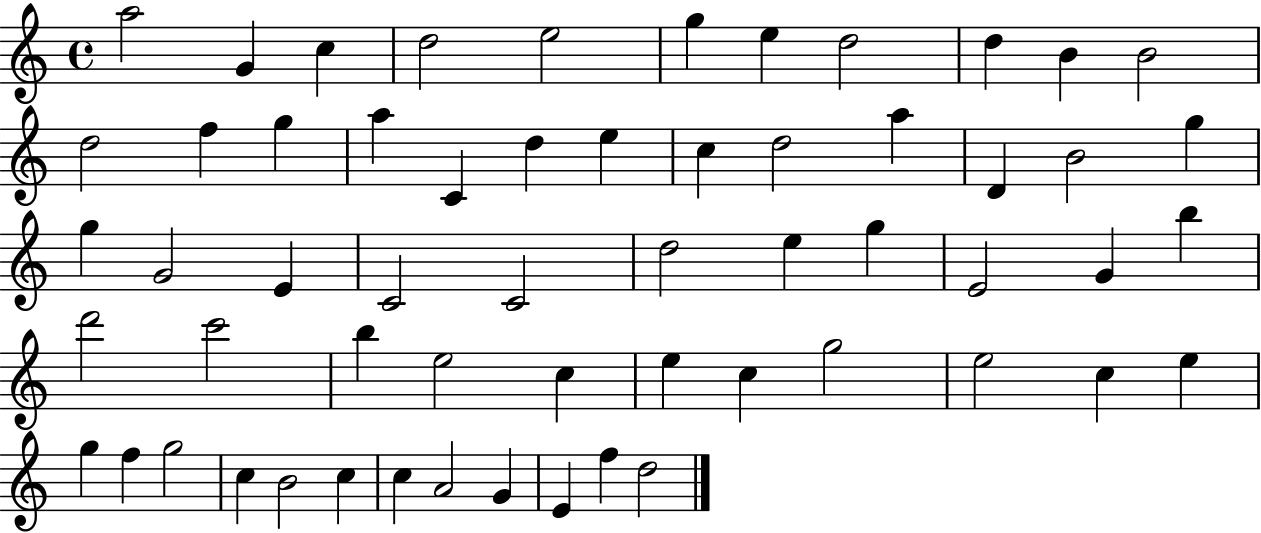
A5/h G4/q C5/q D5/h E5/h G5/q E5/q D5/h D5/q B4/q B4/h D5/h F5/q G5/q A5/q C4/q D5/q E5/q C5/q D5/h A5/q D4/q B4/h G5/q G5/q G4/h E4/q C4/h C4/h D5/h E5/q G5/q E4/h G4/q B5/q D6/h C6/h B5/q E5/h C5/q E5/q C5/q G5/h E5/h C5/q E5/q G5/q F5/q G5/h C5/q B4/h C5/q C5/q A4/h G4/q E4/q F5/q D5/h